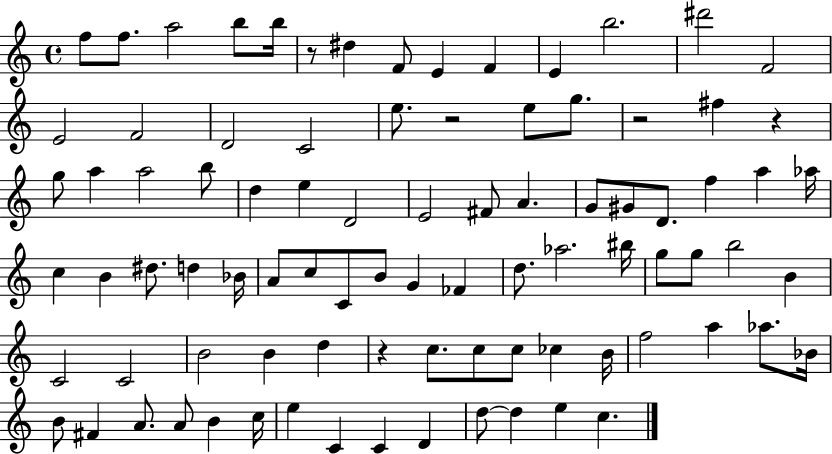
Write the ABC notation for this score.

X:1
T:
M:C
L:1/8
K:C
f f3/2 a4 b b/2 | z ^d2 F E2 F2 | E2 b6 | ^d'4 F4 |
E4 F4 | D4 C4 | e3/2 z4 e g3/2 | z4 ^f2 z2 |
g a2 a4 b | d2 e2 D4 | E4 ^F A3 | G ^G D3/2 f2 a2 _a/2 |
c2 B2 ^d3/2 =d2 _B/2 | A c C B G2 _F2 | d3/2 _a6 ^b/2 | g g b4 B2 |
C4 C4 | B4 B2 d2 | z2 c3/2 c c _c2 B/2 | f4 a2 _a3/2 _B/2 |
B ^F2 A3/2 A B2 c/2 | e2 C2 C2 D2 | d- d2 e2 c3 |]